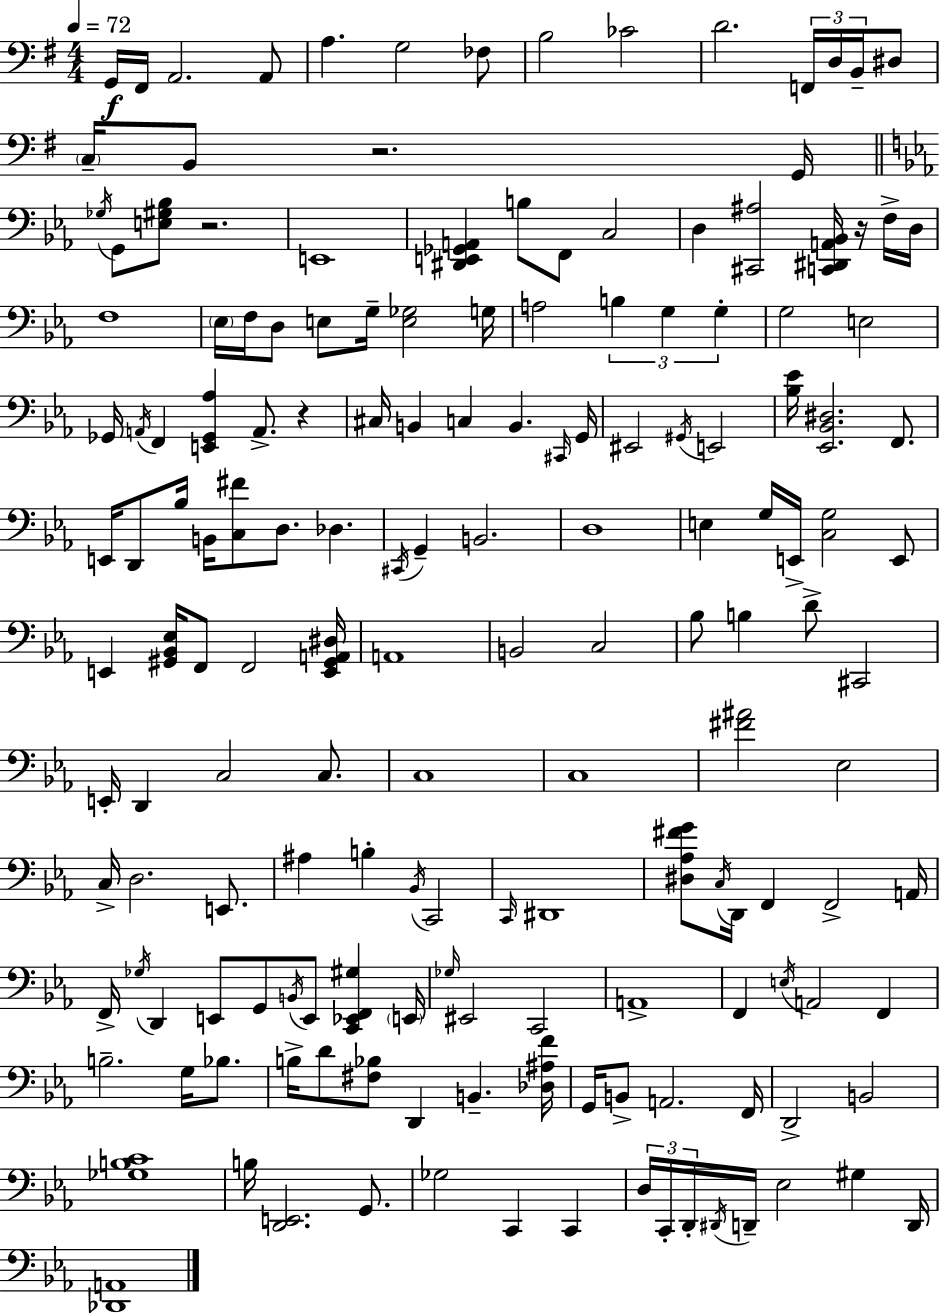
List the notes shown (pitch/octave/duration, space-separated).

G2/s F#2/s A2/h. A2/e A3/q. G3/h Fb3/e B3/h Cb4/h D4/h. 3(F2/s D3/s B2/s) D#3/e C3/s B2/e R/h. G2/s {Gb3/s} G2/e [E3,G#3,Bb3]/e R/h. E2/w [D#2,E2,Gb2,A2]/q B3/e F2/e C3/h D3/q [C#2,A#3]/h [C2,D#2,A2,Bb2]/s R/s F3/s D3/s F3/w Eb3/s F3/s D3/e E3/e G3/s [E3,Gb3]/h G3/s A3/h 3(B3/q G3/q G3/q) G3/h E3/h Gb2/s {A2/s} F2/q [E2,Gb2,Ab3]/q A2/e. R/q C#3/s B2/q C3/q B2/q. {C#2/s} G2/s E#2/h {G#2/s} E2/h [Bb3,Eb4]/s [Eb2,Bb2,D#3]/h. F2/e. E2/s D2/e Bb3/s B2/s [C3,F#4]/e D3/e. Db3/q. {C#2/s} G2/q B2/h. D3/w E3/q G3/s E2/s [C3,G3]/h E2/e E2/q [G#2,Bb2,Eb3]/s F2/e F2/h [E2,G#2,A2,D#3]/s A2/w B2/h C3/h Bb3/e B3/q D4/e C#2/h E2/s D2/q C3/h C3/e. C3/w C3/w [F#4,A#4]/h Eb3/h C3/s D3/h. E2/e. A#3/q B3/q {Bb2/s} C2/h {C2/s} D#2/w [D#3,Ab3,F#4,G4]/e {C3/s} D2/s F2/q F2/h A2/s F2/s {Gb3/s} D2/q E2/e G2/e {B2/s} E2/e [C2,Eb2,F2,G#3]/q E2/s {Gb3/s} E#2/h C2/h A2/w F2/q {E3/s} A2/h F2/q B3/h. G3/s Bb3/e. B3/s D4/e [F#3,Bb3]/e D2/q B2/q. [Db3,A#3,F4]/s G2/s B2/e A2/h. F2/s D2/h B2/h [Gb3,B3,C4]/w B3/s [D2,E2]/h. G2/e. Gb3/h C2/q C2/q 3(D3/s C2/s D2/s) {D#2/s} D2/s Eb3/h G#3/q D2/s [Db2,A2]/w